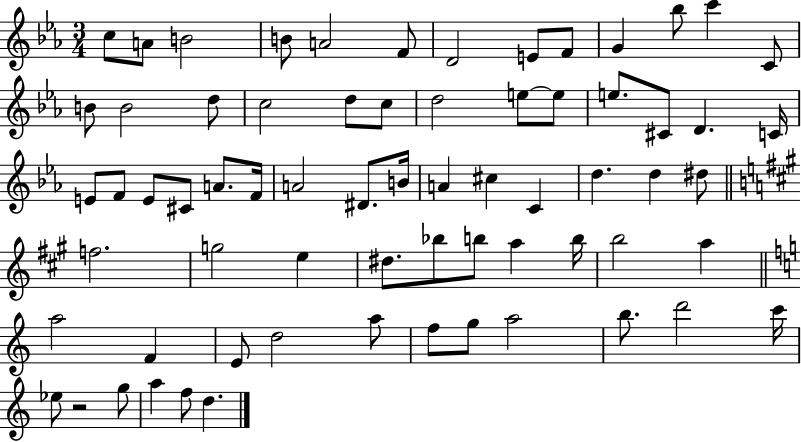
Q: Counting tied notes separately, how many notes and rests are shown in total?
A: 68